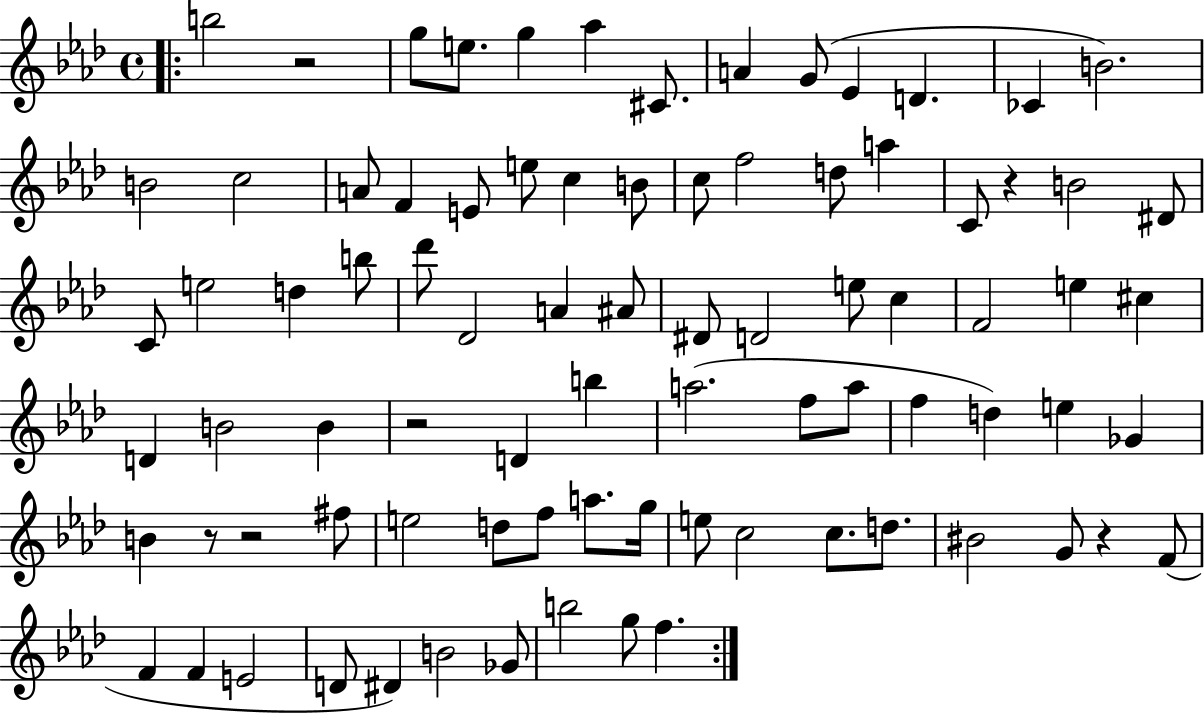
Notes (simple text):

B5/h R/h G5/e E5/e. G5/q Ab5/q C#4/e. A4/q G4/e Eb4/q D4/q. Cb4/q B4/h. B4/h C5/h A4/e F4/q E4/e E5/e C5/q B4/e C5/e F5/h D5/e A5/q C4/e R/q B4/h D#4/e C4/e E5/h D5/q B5/e Db6/e Db4/h A4/q A#4/e D#4/e D4/h E5/e C5/q F4/h E5/q C#5/q D4/q B4/h B4/q R/h D4/q B5/q A5/h. F5/e A5/e F5/q D5/q E5/q Gb4/q B4/q R/e R/h F#5/e E5/h D5/e F5/e A5/e. G5/s E5/e C5/h C5/e. D5/e. B#4/h G4/e R/q F4/e F4/q F4/q E4/h D4/e D#4/q B4/h Gb4/e B5/h G5/e F5/q.